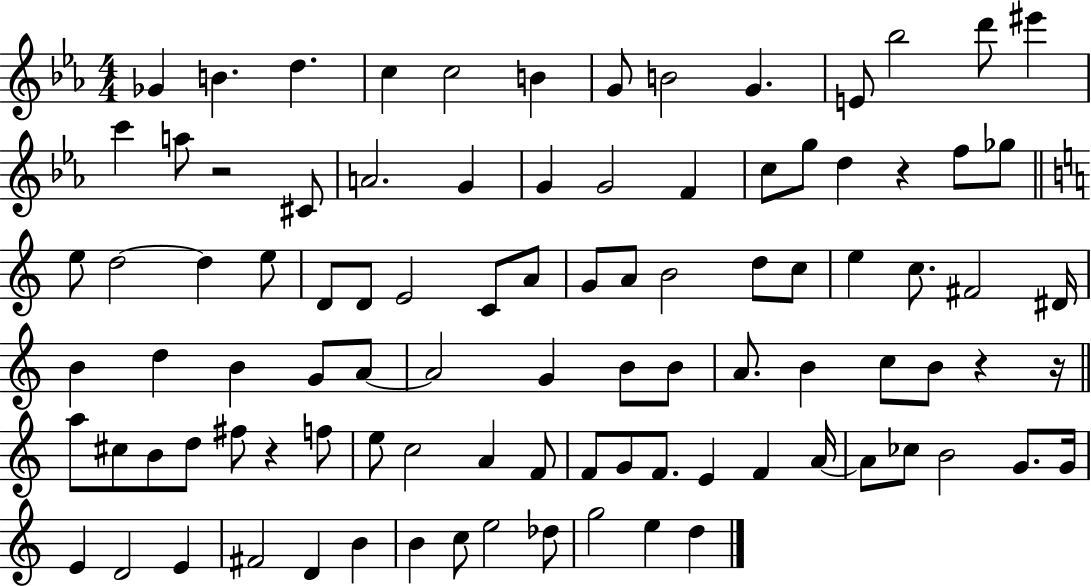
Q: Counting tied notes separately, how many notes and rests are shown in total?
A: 96